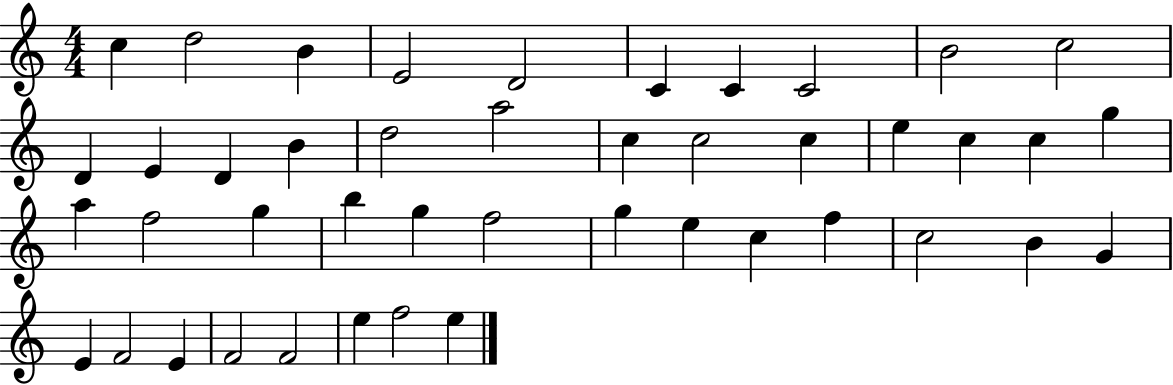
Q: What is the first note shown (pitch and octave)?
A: C5